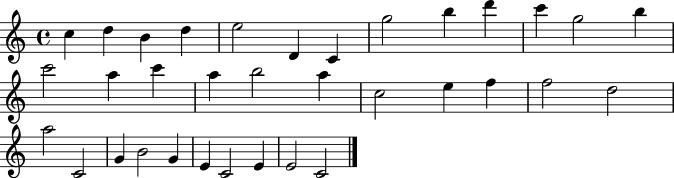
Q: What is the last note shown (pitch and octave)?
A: C4